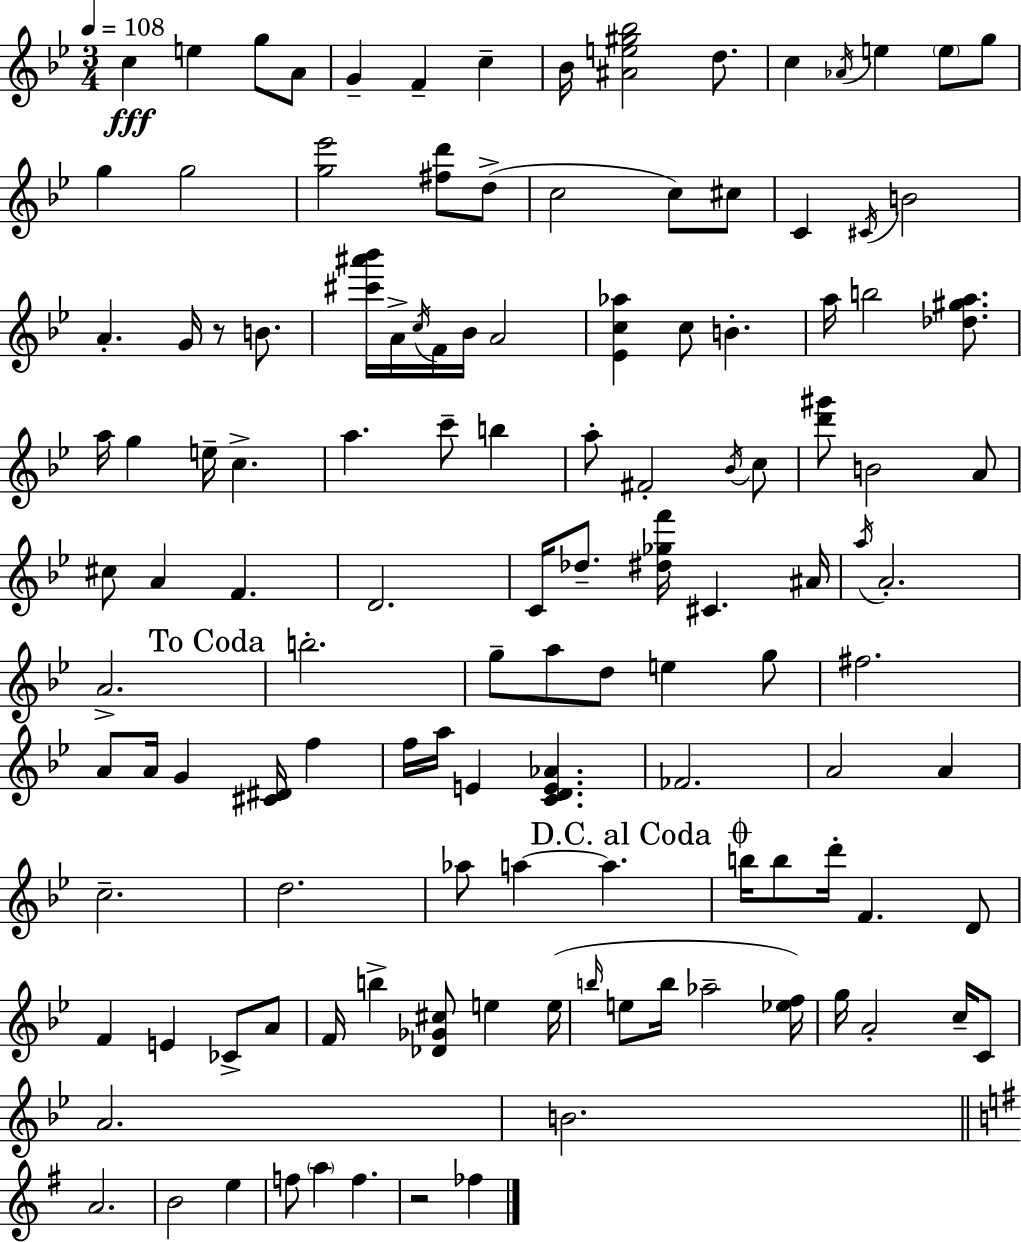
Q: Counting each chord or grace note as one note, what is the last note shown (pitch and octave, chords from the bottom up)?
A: Fb5